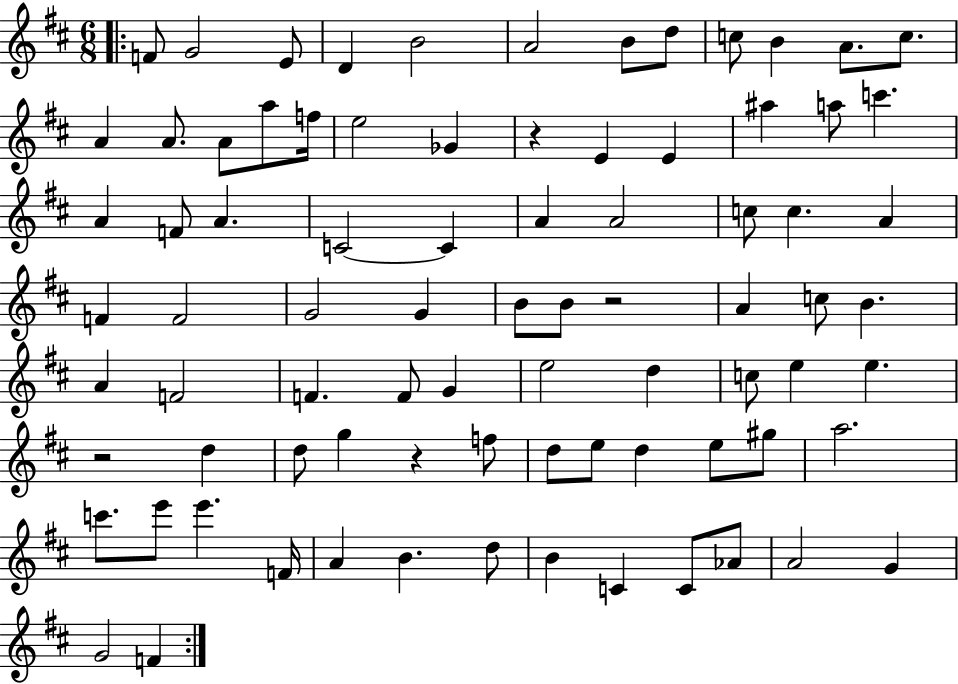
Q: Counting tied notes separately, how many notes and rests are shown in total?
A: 82